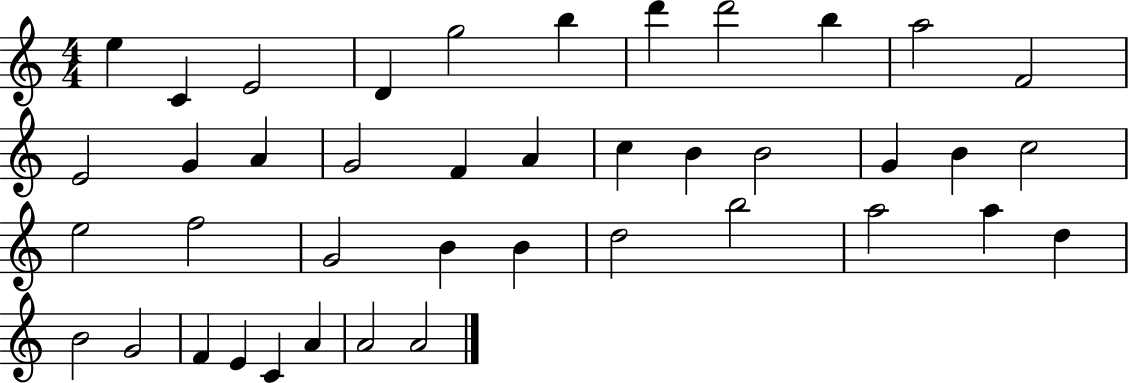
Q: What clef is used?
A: treble